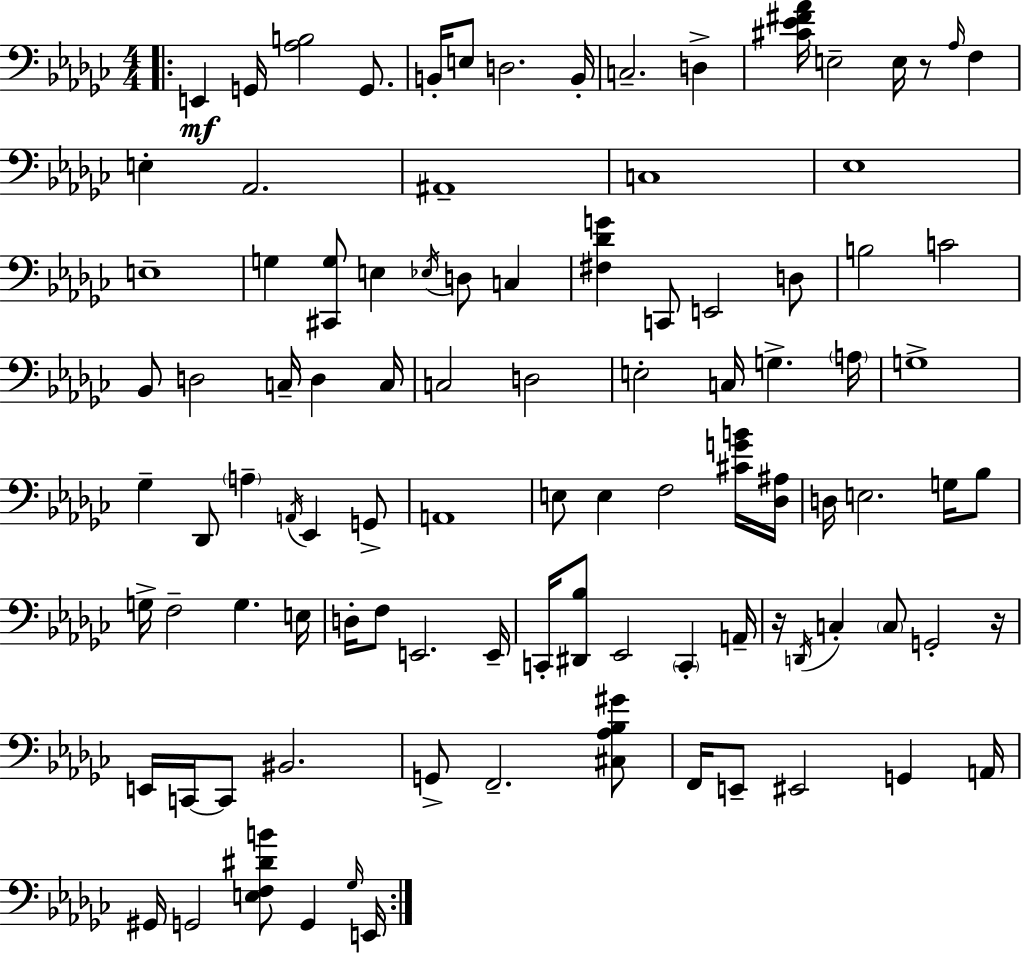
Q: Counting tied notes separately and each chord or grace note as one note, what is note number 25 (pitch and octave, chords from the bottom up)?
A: Eb3